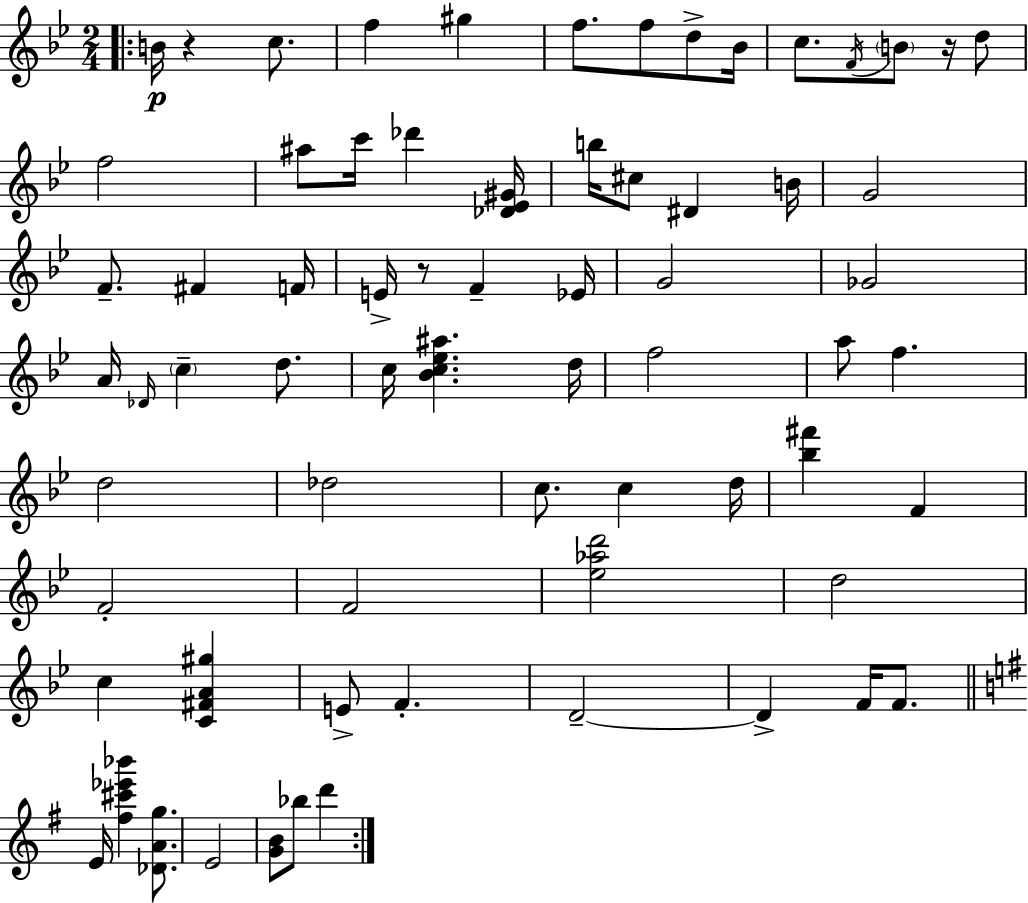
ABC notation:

X:1
T:
M:2/4
L:1/8
K:Gm
|: !p!=B/2 z2 c3/2 | f2 ^g2 | f3/2 f !accent!d B/2 | c3/2 {/F/2} =B z/2 d |
f4 | ^a c'/2 _d'2 [_DE^G]/2 | =b/2 ^c ^D2 =B/2 | G4 |
!tenuto!F3/2 ^F2 =F/2 | !accent!=E/2 z !tenuto!F2 _E/2 | G4 | _G4 |
A/2 {_D/2} !tenuto!c2 =d3/2 | c/2 [Bce^a]3 d/2 | f4 | a f3 |
d4 | _d4 | c3/2 c2 d/2 | [b^f']2 =F2 |
.F4 | F4 | [e_ad']4 | d4 |
c2 [C^FA^g]2 | !accent!=E .F3 | !tenuto!D4- | !accent!D2 F/2 F3/2 ||
K:G
E/2 [f^c'_e'_b']2 [_DAg]3/2 | E4 | [GB] _b d'2 :|